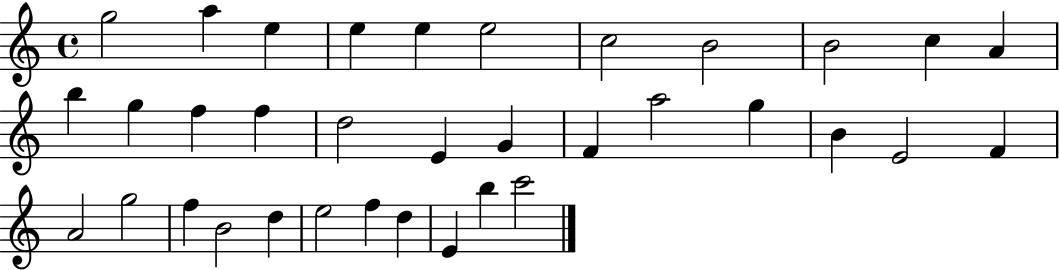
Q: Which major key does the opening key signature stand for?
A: C major